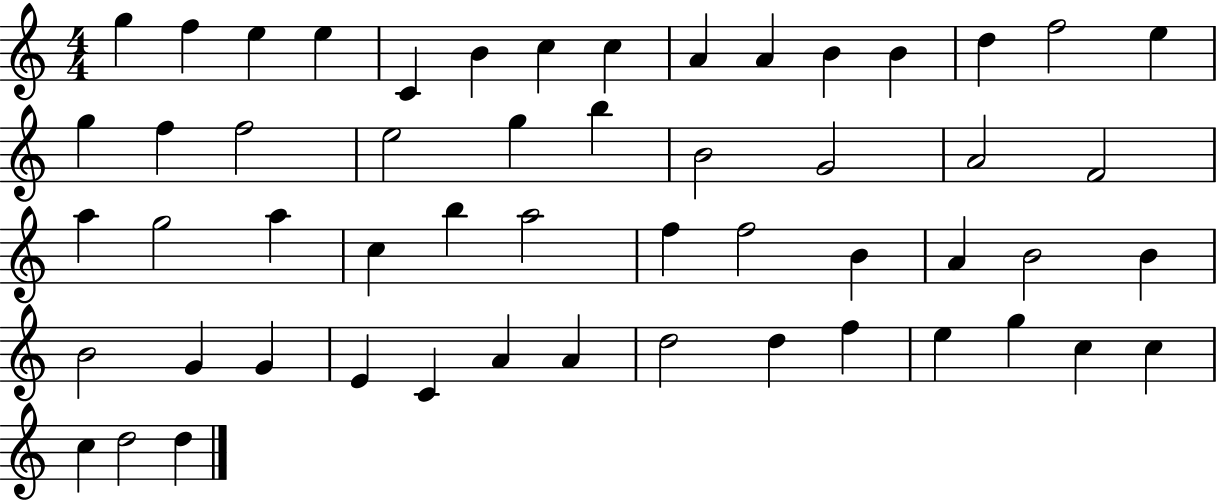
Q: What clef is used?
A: treble